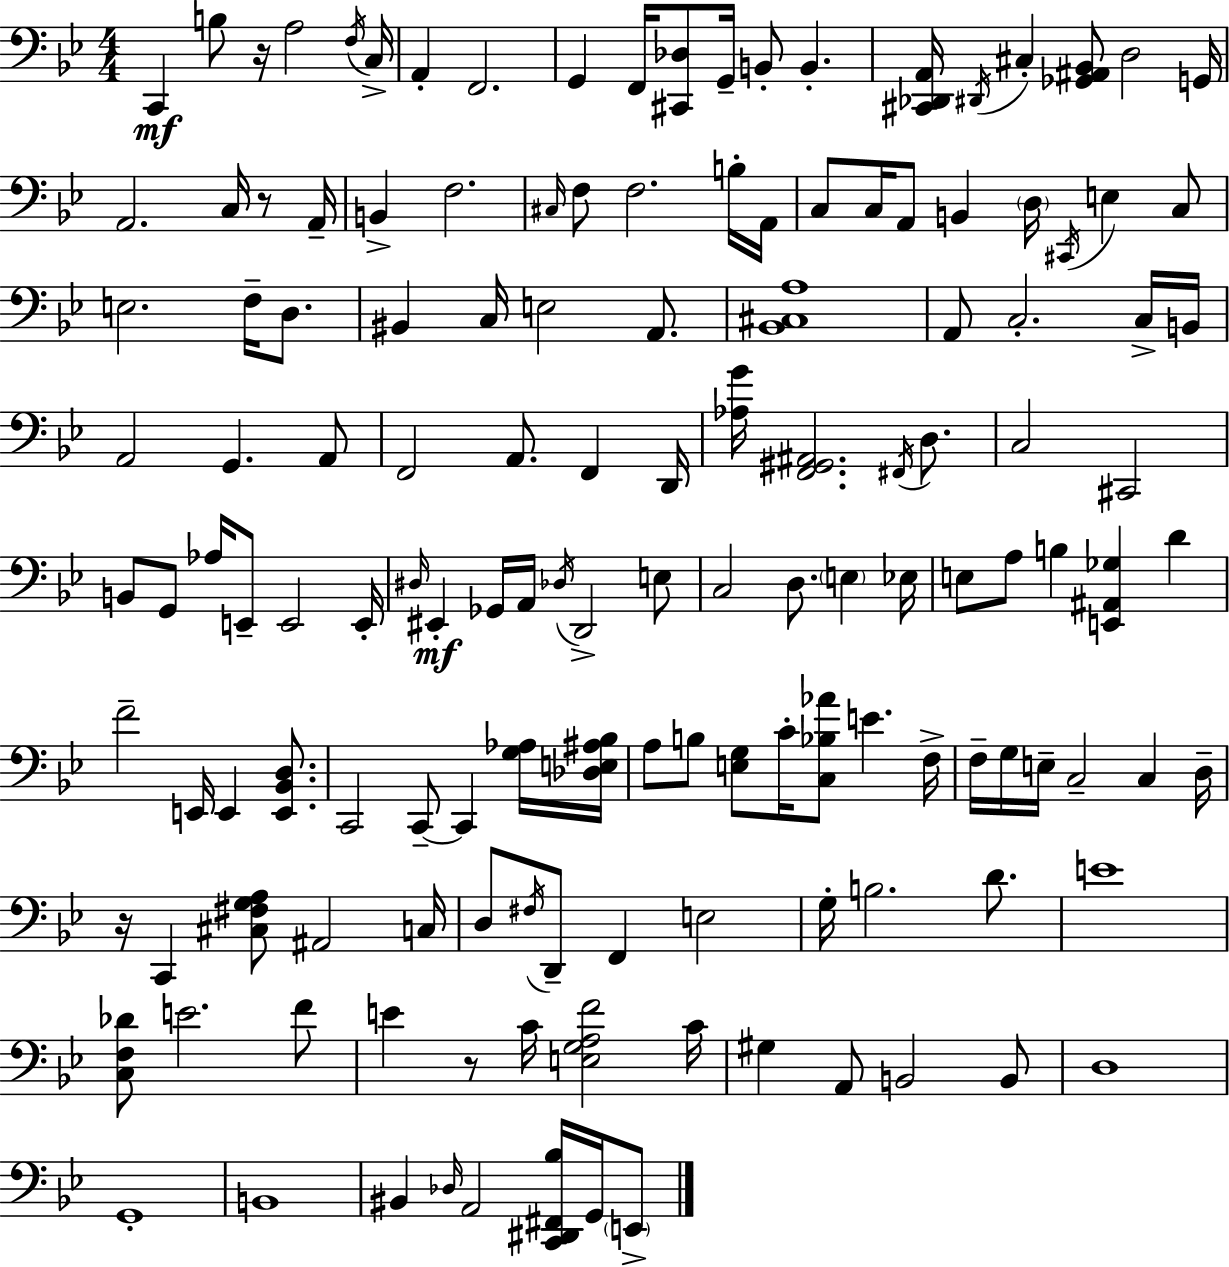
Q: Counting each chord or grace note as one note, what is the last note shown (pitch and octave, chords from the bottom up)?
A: E2